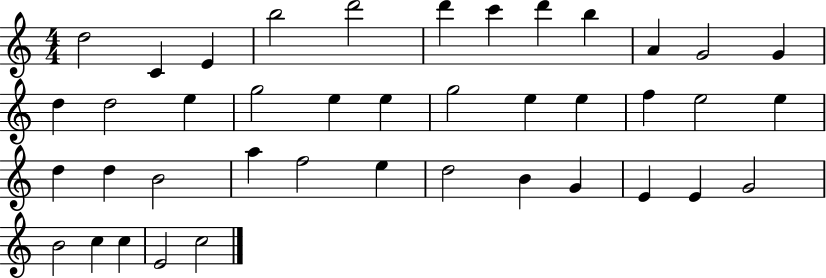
X:1
T:
M:4/4
L:1/8
K:C
d4 C2 E2 | b4 d'4 | d'2 c'2 d'2 b2 | A2 G4 G2 |
d2 d4 e2 | g4 e2 e2 | g4 e2 e2 | f2 e4 e2 |
d2 d2 B4 | a2 f4 e2 | d4 B2 G2 | E2 E2 G4 |
B4 c2 c2 | E4 c4 |]